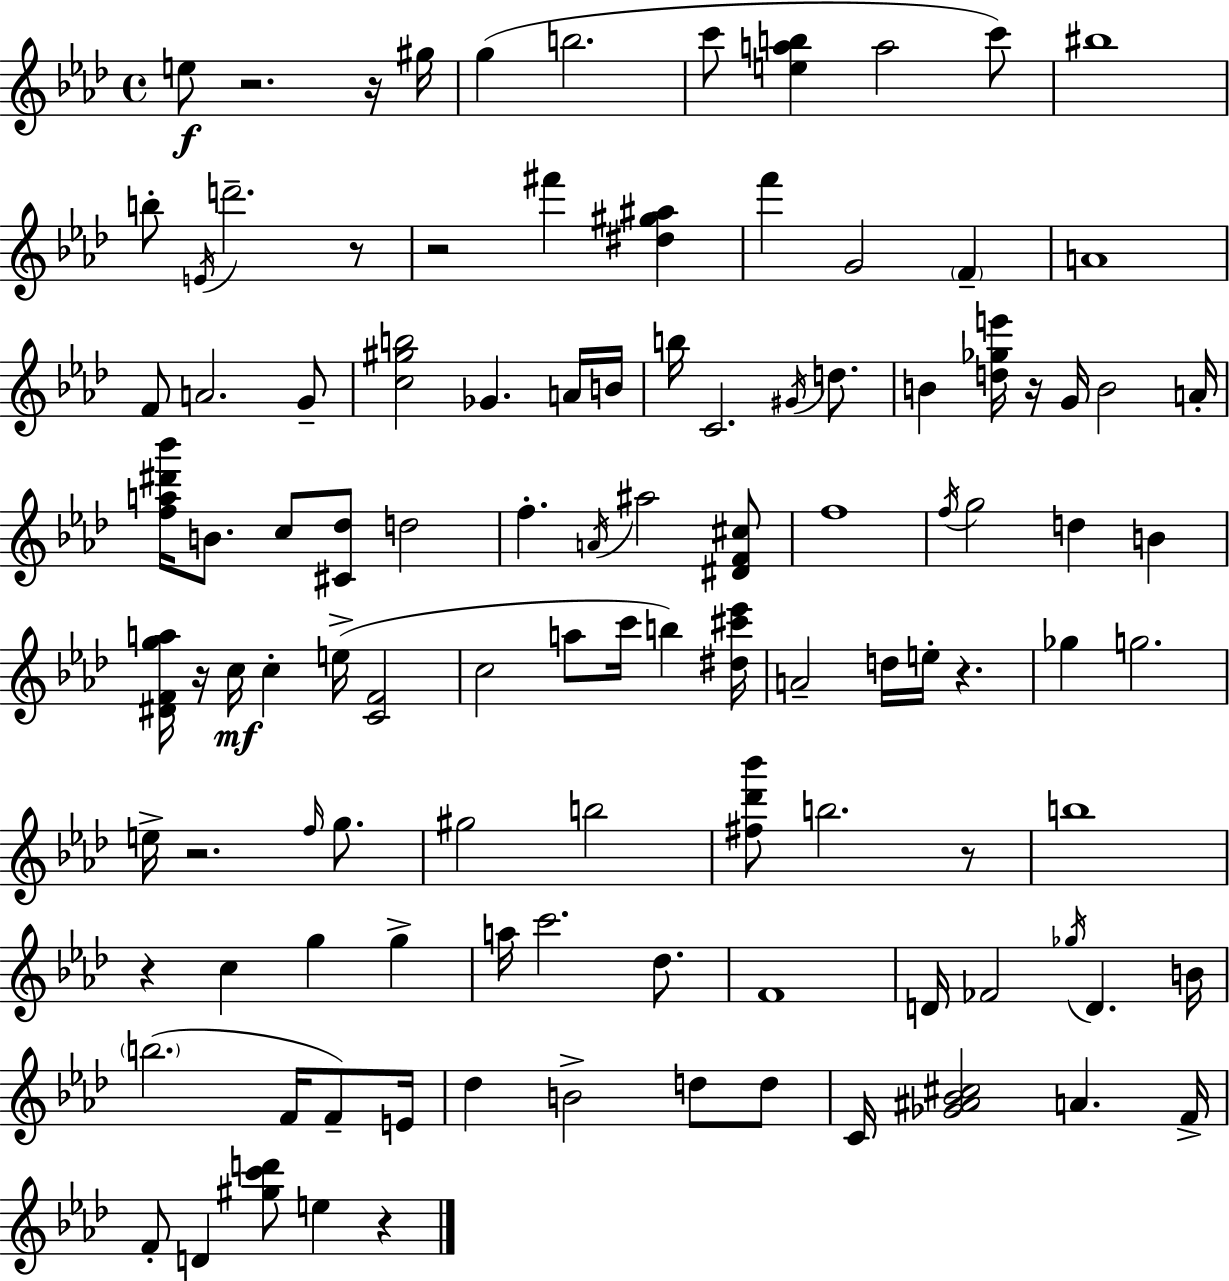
X:1
T:
M:C
L:1/8
K:Ab
!f!=e z6 z/2 ^g/2 | (g2 =b6 | c' [=e=a=b]2 =a4 c') | ^b8 |
.=b {/=E/2} !tenuto!=d'6 z | z4 ^f'2 [^d^g^a]2 | f'2 G4 !tenuto!F2 | =A8 |
F =A6 !tenuto!G | [c^g=b]4 _G3 =A/2 =B/2 | =b/2 C6 {/^G/2} =d3/2 | =B2 [=d_g=e']/2 z/2 =G/2 =B4 .=A/2 |
[f=a^d'b']/2 =B3/2 c [^C_d] =d4 | .f3 {/=A/2} ^a4 [^DF^c] | f8 | {/f/2} g4 =d2 =B2 |
[^DFg=a]/2 z/2 !mf!c/2 .c2 (!accent!=e/2 [CF]4 | c4 =a c'/2 =b2) [^d^c'e']/2 | !tenuto!=A4 =d/2 .=e/2 z3 | _g2 =g6 |
!accent!=e/2 z6 {f/2} g3/2 | ^g4 =b4 | [^fd'b'] =b6 z | =b8 |
z2 c2 g2 !accent!g2 | =a/2 c'6 d3/2 | F8 | =D/2 _F4 {/_g/2} =D3 =B/2 |
(=b6 F/2 !tenuto!F) =E/2 | d2 !accent!=B4 =d =d | C/2 [_G^AB^c]4 =A3 !accent!F/2 | .F =D2 [^gc'=d'] =e2 z2 |]